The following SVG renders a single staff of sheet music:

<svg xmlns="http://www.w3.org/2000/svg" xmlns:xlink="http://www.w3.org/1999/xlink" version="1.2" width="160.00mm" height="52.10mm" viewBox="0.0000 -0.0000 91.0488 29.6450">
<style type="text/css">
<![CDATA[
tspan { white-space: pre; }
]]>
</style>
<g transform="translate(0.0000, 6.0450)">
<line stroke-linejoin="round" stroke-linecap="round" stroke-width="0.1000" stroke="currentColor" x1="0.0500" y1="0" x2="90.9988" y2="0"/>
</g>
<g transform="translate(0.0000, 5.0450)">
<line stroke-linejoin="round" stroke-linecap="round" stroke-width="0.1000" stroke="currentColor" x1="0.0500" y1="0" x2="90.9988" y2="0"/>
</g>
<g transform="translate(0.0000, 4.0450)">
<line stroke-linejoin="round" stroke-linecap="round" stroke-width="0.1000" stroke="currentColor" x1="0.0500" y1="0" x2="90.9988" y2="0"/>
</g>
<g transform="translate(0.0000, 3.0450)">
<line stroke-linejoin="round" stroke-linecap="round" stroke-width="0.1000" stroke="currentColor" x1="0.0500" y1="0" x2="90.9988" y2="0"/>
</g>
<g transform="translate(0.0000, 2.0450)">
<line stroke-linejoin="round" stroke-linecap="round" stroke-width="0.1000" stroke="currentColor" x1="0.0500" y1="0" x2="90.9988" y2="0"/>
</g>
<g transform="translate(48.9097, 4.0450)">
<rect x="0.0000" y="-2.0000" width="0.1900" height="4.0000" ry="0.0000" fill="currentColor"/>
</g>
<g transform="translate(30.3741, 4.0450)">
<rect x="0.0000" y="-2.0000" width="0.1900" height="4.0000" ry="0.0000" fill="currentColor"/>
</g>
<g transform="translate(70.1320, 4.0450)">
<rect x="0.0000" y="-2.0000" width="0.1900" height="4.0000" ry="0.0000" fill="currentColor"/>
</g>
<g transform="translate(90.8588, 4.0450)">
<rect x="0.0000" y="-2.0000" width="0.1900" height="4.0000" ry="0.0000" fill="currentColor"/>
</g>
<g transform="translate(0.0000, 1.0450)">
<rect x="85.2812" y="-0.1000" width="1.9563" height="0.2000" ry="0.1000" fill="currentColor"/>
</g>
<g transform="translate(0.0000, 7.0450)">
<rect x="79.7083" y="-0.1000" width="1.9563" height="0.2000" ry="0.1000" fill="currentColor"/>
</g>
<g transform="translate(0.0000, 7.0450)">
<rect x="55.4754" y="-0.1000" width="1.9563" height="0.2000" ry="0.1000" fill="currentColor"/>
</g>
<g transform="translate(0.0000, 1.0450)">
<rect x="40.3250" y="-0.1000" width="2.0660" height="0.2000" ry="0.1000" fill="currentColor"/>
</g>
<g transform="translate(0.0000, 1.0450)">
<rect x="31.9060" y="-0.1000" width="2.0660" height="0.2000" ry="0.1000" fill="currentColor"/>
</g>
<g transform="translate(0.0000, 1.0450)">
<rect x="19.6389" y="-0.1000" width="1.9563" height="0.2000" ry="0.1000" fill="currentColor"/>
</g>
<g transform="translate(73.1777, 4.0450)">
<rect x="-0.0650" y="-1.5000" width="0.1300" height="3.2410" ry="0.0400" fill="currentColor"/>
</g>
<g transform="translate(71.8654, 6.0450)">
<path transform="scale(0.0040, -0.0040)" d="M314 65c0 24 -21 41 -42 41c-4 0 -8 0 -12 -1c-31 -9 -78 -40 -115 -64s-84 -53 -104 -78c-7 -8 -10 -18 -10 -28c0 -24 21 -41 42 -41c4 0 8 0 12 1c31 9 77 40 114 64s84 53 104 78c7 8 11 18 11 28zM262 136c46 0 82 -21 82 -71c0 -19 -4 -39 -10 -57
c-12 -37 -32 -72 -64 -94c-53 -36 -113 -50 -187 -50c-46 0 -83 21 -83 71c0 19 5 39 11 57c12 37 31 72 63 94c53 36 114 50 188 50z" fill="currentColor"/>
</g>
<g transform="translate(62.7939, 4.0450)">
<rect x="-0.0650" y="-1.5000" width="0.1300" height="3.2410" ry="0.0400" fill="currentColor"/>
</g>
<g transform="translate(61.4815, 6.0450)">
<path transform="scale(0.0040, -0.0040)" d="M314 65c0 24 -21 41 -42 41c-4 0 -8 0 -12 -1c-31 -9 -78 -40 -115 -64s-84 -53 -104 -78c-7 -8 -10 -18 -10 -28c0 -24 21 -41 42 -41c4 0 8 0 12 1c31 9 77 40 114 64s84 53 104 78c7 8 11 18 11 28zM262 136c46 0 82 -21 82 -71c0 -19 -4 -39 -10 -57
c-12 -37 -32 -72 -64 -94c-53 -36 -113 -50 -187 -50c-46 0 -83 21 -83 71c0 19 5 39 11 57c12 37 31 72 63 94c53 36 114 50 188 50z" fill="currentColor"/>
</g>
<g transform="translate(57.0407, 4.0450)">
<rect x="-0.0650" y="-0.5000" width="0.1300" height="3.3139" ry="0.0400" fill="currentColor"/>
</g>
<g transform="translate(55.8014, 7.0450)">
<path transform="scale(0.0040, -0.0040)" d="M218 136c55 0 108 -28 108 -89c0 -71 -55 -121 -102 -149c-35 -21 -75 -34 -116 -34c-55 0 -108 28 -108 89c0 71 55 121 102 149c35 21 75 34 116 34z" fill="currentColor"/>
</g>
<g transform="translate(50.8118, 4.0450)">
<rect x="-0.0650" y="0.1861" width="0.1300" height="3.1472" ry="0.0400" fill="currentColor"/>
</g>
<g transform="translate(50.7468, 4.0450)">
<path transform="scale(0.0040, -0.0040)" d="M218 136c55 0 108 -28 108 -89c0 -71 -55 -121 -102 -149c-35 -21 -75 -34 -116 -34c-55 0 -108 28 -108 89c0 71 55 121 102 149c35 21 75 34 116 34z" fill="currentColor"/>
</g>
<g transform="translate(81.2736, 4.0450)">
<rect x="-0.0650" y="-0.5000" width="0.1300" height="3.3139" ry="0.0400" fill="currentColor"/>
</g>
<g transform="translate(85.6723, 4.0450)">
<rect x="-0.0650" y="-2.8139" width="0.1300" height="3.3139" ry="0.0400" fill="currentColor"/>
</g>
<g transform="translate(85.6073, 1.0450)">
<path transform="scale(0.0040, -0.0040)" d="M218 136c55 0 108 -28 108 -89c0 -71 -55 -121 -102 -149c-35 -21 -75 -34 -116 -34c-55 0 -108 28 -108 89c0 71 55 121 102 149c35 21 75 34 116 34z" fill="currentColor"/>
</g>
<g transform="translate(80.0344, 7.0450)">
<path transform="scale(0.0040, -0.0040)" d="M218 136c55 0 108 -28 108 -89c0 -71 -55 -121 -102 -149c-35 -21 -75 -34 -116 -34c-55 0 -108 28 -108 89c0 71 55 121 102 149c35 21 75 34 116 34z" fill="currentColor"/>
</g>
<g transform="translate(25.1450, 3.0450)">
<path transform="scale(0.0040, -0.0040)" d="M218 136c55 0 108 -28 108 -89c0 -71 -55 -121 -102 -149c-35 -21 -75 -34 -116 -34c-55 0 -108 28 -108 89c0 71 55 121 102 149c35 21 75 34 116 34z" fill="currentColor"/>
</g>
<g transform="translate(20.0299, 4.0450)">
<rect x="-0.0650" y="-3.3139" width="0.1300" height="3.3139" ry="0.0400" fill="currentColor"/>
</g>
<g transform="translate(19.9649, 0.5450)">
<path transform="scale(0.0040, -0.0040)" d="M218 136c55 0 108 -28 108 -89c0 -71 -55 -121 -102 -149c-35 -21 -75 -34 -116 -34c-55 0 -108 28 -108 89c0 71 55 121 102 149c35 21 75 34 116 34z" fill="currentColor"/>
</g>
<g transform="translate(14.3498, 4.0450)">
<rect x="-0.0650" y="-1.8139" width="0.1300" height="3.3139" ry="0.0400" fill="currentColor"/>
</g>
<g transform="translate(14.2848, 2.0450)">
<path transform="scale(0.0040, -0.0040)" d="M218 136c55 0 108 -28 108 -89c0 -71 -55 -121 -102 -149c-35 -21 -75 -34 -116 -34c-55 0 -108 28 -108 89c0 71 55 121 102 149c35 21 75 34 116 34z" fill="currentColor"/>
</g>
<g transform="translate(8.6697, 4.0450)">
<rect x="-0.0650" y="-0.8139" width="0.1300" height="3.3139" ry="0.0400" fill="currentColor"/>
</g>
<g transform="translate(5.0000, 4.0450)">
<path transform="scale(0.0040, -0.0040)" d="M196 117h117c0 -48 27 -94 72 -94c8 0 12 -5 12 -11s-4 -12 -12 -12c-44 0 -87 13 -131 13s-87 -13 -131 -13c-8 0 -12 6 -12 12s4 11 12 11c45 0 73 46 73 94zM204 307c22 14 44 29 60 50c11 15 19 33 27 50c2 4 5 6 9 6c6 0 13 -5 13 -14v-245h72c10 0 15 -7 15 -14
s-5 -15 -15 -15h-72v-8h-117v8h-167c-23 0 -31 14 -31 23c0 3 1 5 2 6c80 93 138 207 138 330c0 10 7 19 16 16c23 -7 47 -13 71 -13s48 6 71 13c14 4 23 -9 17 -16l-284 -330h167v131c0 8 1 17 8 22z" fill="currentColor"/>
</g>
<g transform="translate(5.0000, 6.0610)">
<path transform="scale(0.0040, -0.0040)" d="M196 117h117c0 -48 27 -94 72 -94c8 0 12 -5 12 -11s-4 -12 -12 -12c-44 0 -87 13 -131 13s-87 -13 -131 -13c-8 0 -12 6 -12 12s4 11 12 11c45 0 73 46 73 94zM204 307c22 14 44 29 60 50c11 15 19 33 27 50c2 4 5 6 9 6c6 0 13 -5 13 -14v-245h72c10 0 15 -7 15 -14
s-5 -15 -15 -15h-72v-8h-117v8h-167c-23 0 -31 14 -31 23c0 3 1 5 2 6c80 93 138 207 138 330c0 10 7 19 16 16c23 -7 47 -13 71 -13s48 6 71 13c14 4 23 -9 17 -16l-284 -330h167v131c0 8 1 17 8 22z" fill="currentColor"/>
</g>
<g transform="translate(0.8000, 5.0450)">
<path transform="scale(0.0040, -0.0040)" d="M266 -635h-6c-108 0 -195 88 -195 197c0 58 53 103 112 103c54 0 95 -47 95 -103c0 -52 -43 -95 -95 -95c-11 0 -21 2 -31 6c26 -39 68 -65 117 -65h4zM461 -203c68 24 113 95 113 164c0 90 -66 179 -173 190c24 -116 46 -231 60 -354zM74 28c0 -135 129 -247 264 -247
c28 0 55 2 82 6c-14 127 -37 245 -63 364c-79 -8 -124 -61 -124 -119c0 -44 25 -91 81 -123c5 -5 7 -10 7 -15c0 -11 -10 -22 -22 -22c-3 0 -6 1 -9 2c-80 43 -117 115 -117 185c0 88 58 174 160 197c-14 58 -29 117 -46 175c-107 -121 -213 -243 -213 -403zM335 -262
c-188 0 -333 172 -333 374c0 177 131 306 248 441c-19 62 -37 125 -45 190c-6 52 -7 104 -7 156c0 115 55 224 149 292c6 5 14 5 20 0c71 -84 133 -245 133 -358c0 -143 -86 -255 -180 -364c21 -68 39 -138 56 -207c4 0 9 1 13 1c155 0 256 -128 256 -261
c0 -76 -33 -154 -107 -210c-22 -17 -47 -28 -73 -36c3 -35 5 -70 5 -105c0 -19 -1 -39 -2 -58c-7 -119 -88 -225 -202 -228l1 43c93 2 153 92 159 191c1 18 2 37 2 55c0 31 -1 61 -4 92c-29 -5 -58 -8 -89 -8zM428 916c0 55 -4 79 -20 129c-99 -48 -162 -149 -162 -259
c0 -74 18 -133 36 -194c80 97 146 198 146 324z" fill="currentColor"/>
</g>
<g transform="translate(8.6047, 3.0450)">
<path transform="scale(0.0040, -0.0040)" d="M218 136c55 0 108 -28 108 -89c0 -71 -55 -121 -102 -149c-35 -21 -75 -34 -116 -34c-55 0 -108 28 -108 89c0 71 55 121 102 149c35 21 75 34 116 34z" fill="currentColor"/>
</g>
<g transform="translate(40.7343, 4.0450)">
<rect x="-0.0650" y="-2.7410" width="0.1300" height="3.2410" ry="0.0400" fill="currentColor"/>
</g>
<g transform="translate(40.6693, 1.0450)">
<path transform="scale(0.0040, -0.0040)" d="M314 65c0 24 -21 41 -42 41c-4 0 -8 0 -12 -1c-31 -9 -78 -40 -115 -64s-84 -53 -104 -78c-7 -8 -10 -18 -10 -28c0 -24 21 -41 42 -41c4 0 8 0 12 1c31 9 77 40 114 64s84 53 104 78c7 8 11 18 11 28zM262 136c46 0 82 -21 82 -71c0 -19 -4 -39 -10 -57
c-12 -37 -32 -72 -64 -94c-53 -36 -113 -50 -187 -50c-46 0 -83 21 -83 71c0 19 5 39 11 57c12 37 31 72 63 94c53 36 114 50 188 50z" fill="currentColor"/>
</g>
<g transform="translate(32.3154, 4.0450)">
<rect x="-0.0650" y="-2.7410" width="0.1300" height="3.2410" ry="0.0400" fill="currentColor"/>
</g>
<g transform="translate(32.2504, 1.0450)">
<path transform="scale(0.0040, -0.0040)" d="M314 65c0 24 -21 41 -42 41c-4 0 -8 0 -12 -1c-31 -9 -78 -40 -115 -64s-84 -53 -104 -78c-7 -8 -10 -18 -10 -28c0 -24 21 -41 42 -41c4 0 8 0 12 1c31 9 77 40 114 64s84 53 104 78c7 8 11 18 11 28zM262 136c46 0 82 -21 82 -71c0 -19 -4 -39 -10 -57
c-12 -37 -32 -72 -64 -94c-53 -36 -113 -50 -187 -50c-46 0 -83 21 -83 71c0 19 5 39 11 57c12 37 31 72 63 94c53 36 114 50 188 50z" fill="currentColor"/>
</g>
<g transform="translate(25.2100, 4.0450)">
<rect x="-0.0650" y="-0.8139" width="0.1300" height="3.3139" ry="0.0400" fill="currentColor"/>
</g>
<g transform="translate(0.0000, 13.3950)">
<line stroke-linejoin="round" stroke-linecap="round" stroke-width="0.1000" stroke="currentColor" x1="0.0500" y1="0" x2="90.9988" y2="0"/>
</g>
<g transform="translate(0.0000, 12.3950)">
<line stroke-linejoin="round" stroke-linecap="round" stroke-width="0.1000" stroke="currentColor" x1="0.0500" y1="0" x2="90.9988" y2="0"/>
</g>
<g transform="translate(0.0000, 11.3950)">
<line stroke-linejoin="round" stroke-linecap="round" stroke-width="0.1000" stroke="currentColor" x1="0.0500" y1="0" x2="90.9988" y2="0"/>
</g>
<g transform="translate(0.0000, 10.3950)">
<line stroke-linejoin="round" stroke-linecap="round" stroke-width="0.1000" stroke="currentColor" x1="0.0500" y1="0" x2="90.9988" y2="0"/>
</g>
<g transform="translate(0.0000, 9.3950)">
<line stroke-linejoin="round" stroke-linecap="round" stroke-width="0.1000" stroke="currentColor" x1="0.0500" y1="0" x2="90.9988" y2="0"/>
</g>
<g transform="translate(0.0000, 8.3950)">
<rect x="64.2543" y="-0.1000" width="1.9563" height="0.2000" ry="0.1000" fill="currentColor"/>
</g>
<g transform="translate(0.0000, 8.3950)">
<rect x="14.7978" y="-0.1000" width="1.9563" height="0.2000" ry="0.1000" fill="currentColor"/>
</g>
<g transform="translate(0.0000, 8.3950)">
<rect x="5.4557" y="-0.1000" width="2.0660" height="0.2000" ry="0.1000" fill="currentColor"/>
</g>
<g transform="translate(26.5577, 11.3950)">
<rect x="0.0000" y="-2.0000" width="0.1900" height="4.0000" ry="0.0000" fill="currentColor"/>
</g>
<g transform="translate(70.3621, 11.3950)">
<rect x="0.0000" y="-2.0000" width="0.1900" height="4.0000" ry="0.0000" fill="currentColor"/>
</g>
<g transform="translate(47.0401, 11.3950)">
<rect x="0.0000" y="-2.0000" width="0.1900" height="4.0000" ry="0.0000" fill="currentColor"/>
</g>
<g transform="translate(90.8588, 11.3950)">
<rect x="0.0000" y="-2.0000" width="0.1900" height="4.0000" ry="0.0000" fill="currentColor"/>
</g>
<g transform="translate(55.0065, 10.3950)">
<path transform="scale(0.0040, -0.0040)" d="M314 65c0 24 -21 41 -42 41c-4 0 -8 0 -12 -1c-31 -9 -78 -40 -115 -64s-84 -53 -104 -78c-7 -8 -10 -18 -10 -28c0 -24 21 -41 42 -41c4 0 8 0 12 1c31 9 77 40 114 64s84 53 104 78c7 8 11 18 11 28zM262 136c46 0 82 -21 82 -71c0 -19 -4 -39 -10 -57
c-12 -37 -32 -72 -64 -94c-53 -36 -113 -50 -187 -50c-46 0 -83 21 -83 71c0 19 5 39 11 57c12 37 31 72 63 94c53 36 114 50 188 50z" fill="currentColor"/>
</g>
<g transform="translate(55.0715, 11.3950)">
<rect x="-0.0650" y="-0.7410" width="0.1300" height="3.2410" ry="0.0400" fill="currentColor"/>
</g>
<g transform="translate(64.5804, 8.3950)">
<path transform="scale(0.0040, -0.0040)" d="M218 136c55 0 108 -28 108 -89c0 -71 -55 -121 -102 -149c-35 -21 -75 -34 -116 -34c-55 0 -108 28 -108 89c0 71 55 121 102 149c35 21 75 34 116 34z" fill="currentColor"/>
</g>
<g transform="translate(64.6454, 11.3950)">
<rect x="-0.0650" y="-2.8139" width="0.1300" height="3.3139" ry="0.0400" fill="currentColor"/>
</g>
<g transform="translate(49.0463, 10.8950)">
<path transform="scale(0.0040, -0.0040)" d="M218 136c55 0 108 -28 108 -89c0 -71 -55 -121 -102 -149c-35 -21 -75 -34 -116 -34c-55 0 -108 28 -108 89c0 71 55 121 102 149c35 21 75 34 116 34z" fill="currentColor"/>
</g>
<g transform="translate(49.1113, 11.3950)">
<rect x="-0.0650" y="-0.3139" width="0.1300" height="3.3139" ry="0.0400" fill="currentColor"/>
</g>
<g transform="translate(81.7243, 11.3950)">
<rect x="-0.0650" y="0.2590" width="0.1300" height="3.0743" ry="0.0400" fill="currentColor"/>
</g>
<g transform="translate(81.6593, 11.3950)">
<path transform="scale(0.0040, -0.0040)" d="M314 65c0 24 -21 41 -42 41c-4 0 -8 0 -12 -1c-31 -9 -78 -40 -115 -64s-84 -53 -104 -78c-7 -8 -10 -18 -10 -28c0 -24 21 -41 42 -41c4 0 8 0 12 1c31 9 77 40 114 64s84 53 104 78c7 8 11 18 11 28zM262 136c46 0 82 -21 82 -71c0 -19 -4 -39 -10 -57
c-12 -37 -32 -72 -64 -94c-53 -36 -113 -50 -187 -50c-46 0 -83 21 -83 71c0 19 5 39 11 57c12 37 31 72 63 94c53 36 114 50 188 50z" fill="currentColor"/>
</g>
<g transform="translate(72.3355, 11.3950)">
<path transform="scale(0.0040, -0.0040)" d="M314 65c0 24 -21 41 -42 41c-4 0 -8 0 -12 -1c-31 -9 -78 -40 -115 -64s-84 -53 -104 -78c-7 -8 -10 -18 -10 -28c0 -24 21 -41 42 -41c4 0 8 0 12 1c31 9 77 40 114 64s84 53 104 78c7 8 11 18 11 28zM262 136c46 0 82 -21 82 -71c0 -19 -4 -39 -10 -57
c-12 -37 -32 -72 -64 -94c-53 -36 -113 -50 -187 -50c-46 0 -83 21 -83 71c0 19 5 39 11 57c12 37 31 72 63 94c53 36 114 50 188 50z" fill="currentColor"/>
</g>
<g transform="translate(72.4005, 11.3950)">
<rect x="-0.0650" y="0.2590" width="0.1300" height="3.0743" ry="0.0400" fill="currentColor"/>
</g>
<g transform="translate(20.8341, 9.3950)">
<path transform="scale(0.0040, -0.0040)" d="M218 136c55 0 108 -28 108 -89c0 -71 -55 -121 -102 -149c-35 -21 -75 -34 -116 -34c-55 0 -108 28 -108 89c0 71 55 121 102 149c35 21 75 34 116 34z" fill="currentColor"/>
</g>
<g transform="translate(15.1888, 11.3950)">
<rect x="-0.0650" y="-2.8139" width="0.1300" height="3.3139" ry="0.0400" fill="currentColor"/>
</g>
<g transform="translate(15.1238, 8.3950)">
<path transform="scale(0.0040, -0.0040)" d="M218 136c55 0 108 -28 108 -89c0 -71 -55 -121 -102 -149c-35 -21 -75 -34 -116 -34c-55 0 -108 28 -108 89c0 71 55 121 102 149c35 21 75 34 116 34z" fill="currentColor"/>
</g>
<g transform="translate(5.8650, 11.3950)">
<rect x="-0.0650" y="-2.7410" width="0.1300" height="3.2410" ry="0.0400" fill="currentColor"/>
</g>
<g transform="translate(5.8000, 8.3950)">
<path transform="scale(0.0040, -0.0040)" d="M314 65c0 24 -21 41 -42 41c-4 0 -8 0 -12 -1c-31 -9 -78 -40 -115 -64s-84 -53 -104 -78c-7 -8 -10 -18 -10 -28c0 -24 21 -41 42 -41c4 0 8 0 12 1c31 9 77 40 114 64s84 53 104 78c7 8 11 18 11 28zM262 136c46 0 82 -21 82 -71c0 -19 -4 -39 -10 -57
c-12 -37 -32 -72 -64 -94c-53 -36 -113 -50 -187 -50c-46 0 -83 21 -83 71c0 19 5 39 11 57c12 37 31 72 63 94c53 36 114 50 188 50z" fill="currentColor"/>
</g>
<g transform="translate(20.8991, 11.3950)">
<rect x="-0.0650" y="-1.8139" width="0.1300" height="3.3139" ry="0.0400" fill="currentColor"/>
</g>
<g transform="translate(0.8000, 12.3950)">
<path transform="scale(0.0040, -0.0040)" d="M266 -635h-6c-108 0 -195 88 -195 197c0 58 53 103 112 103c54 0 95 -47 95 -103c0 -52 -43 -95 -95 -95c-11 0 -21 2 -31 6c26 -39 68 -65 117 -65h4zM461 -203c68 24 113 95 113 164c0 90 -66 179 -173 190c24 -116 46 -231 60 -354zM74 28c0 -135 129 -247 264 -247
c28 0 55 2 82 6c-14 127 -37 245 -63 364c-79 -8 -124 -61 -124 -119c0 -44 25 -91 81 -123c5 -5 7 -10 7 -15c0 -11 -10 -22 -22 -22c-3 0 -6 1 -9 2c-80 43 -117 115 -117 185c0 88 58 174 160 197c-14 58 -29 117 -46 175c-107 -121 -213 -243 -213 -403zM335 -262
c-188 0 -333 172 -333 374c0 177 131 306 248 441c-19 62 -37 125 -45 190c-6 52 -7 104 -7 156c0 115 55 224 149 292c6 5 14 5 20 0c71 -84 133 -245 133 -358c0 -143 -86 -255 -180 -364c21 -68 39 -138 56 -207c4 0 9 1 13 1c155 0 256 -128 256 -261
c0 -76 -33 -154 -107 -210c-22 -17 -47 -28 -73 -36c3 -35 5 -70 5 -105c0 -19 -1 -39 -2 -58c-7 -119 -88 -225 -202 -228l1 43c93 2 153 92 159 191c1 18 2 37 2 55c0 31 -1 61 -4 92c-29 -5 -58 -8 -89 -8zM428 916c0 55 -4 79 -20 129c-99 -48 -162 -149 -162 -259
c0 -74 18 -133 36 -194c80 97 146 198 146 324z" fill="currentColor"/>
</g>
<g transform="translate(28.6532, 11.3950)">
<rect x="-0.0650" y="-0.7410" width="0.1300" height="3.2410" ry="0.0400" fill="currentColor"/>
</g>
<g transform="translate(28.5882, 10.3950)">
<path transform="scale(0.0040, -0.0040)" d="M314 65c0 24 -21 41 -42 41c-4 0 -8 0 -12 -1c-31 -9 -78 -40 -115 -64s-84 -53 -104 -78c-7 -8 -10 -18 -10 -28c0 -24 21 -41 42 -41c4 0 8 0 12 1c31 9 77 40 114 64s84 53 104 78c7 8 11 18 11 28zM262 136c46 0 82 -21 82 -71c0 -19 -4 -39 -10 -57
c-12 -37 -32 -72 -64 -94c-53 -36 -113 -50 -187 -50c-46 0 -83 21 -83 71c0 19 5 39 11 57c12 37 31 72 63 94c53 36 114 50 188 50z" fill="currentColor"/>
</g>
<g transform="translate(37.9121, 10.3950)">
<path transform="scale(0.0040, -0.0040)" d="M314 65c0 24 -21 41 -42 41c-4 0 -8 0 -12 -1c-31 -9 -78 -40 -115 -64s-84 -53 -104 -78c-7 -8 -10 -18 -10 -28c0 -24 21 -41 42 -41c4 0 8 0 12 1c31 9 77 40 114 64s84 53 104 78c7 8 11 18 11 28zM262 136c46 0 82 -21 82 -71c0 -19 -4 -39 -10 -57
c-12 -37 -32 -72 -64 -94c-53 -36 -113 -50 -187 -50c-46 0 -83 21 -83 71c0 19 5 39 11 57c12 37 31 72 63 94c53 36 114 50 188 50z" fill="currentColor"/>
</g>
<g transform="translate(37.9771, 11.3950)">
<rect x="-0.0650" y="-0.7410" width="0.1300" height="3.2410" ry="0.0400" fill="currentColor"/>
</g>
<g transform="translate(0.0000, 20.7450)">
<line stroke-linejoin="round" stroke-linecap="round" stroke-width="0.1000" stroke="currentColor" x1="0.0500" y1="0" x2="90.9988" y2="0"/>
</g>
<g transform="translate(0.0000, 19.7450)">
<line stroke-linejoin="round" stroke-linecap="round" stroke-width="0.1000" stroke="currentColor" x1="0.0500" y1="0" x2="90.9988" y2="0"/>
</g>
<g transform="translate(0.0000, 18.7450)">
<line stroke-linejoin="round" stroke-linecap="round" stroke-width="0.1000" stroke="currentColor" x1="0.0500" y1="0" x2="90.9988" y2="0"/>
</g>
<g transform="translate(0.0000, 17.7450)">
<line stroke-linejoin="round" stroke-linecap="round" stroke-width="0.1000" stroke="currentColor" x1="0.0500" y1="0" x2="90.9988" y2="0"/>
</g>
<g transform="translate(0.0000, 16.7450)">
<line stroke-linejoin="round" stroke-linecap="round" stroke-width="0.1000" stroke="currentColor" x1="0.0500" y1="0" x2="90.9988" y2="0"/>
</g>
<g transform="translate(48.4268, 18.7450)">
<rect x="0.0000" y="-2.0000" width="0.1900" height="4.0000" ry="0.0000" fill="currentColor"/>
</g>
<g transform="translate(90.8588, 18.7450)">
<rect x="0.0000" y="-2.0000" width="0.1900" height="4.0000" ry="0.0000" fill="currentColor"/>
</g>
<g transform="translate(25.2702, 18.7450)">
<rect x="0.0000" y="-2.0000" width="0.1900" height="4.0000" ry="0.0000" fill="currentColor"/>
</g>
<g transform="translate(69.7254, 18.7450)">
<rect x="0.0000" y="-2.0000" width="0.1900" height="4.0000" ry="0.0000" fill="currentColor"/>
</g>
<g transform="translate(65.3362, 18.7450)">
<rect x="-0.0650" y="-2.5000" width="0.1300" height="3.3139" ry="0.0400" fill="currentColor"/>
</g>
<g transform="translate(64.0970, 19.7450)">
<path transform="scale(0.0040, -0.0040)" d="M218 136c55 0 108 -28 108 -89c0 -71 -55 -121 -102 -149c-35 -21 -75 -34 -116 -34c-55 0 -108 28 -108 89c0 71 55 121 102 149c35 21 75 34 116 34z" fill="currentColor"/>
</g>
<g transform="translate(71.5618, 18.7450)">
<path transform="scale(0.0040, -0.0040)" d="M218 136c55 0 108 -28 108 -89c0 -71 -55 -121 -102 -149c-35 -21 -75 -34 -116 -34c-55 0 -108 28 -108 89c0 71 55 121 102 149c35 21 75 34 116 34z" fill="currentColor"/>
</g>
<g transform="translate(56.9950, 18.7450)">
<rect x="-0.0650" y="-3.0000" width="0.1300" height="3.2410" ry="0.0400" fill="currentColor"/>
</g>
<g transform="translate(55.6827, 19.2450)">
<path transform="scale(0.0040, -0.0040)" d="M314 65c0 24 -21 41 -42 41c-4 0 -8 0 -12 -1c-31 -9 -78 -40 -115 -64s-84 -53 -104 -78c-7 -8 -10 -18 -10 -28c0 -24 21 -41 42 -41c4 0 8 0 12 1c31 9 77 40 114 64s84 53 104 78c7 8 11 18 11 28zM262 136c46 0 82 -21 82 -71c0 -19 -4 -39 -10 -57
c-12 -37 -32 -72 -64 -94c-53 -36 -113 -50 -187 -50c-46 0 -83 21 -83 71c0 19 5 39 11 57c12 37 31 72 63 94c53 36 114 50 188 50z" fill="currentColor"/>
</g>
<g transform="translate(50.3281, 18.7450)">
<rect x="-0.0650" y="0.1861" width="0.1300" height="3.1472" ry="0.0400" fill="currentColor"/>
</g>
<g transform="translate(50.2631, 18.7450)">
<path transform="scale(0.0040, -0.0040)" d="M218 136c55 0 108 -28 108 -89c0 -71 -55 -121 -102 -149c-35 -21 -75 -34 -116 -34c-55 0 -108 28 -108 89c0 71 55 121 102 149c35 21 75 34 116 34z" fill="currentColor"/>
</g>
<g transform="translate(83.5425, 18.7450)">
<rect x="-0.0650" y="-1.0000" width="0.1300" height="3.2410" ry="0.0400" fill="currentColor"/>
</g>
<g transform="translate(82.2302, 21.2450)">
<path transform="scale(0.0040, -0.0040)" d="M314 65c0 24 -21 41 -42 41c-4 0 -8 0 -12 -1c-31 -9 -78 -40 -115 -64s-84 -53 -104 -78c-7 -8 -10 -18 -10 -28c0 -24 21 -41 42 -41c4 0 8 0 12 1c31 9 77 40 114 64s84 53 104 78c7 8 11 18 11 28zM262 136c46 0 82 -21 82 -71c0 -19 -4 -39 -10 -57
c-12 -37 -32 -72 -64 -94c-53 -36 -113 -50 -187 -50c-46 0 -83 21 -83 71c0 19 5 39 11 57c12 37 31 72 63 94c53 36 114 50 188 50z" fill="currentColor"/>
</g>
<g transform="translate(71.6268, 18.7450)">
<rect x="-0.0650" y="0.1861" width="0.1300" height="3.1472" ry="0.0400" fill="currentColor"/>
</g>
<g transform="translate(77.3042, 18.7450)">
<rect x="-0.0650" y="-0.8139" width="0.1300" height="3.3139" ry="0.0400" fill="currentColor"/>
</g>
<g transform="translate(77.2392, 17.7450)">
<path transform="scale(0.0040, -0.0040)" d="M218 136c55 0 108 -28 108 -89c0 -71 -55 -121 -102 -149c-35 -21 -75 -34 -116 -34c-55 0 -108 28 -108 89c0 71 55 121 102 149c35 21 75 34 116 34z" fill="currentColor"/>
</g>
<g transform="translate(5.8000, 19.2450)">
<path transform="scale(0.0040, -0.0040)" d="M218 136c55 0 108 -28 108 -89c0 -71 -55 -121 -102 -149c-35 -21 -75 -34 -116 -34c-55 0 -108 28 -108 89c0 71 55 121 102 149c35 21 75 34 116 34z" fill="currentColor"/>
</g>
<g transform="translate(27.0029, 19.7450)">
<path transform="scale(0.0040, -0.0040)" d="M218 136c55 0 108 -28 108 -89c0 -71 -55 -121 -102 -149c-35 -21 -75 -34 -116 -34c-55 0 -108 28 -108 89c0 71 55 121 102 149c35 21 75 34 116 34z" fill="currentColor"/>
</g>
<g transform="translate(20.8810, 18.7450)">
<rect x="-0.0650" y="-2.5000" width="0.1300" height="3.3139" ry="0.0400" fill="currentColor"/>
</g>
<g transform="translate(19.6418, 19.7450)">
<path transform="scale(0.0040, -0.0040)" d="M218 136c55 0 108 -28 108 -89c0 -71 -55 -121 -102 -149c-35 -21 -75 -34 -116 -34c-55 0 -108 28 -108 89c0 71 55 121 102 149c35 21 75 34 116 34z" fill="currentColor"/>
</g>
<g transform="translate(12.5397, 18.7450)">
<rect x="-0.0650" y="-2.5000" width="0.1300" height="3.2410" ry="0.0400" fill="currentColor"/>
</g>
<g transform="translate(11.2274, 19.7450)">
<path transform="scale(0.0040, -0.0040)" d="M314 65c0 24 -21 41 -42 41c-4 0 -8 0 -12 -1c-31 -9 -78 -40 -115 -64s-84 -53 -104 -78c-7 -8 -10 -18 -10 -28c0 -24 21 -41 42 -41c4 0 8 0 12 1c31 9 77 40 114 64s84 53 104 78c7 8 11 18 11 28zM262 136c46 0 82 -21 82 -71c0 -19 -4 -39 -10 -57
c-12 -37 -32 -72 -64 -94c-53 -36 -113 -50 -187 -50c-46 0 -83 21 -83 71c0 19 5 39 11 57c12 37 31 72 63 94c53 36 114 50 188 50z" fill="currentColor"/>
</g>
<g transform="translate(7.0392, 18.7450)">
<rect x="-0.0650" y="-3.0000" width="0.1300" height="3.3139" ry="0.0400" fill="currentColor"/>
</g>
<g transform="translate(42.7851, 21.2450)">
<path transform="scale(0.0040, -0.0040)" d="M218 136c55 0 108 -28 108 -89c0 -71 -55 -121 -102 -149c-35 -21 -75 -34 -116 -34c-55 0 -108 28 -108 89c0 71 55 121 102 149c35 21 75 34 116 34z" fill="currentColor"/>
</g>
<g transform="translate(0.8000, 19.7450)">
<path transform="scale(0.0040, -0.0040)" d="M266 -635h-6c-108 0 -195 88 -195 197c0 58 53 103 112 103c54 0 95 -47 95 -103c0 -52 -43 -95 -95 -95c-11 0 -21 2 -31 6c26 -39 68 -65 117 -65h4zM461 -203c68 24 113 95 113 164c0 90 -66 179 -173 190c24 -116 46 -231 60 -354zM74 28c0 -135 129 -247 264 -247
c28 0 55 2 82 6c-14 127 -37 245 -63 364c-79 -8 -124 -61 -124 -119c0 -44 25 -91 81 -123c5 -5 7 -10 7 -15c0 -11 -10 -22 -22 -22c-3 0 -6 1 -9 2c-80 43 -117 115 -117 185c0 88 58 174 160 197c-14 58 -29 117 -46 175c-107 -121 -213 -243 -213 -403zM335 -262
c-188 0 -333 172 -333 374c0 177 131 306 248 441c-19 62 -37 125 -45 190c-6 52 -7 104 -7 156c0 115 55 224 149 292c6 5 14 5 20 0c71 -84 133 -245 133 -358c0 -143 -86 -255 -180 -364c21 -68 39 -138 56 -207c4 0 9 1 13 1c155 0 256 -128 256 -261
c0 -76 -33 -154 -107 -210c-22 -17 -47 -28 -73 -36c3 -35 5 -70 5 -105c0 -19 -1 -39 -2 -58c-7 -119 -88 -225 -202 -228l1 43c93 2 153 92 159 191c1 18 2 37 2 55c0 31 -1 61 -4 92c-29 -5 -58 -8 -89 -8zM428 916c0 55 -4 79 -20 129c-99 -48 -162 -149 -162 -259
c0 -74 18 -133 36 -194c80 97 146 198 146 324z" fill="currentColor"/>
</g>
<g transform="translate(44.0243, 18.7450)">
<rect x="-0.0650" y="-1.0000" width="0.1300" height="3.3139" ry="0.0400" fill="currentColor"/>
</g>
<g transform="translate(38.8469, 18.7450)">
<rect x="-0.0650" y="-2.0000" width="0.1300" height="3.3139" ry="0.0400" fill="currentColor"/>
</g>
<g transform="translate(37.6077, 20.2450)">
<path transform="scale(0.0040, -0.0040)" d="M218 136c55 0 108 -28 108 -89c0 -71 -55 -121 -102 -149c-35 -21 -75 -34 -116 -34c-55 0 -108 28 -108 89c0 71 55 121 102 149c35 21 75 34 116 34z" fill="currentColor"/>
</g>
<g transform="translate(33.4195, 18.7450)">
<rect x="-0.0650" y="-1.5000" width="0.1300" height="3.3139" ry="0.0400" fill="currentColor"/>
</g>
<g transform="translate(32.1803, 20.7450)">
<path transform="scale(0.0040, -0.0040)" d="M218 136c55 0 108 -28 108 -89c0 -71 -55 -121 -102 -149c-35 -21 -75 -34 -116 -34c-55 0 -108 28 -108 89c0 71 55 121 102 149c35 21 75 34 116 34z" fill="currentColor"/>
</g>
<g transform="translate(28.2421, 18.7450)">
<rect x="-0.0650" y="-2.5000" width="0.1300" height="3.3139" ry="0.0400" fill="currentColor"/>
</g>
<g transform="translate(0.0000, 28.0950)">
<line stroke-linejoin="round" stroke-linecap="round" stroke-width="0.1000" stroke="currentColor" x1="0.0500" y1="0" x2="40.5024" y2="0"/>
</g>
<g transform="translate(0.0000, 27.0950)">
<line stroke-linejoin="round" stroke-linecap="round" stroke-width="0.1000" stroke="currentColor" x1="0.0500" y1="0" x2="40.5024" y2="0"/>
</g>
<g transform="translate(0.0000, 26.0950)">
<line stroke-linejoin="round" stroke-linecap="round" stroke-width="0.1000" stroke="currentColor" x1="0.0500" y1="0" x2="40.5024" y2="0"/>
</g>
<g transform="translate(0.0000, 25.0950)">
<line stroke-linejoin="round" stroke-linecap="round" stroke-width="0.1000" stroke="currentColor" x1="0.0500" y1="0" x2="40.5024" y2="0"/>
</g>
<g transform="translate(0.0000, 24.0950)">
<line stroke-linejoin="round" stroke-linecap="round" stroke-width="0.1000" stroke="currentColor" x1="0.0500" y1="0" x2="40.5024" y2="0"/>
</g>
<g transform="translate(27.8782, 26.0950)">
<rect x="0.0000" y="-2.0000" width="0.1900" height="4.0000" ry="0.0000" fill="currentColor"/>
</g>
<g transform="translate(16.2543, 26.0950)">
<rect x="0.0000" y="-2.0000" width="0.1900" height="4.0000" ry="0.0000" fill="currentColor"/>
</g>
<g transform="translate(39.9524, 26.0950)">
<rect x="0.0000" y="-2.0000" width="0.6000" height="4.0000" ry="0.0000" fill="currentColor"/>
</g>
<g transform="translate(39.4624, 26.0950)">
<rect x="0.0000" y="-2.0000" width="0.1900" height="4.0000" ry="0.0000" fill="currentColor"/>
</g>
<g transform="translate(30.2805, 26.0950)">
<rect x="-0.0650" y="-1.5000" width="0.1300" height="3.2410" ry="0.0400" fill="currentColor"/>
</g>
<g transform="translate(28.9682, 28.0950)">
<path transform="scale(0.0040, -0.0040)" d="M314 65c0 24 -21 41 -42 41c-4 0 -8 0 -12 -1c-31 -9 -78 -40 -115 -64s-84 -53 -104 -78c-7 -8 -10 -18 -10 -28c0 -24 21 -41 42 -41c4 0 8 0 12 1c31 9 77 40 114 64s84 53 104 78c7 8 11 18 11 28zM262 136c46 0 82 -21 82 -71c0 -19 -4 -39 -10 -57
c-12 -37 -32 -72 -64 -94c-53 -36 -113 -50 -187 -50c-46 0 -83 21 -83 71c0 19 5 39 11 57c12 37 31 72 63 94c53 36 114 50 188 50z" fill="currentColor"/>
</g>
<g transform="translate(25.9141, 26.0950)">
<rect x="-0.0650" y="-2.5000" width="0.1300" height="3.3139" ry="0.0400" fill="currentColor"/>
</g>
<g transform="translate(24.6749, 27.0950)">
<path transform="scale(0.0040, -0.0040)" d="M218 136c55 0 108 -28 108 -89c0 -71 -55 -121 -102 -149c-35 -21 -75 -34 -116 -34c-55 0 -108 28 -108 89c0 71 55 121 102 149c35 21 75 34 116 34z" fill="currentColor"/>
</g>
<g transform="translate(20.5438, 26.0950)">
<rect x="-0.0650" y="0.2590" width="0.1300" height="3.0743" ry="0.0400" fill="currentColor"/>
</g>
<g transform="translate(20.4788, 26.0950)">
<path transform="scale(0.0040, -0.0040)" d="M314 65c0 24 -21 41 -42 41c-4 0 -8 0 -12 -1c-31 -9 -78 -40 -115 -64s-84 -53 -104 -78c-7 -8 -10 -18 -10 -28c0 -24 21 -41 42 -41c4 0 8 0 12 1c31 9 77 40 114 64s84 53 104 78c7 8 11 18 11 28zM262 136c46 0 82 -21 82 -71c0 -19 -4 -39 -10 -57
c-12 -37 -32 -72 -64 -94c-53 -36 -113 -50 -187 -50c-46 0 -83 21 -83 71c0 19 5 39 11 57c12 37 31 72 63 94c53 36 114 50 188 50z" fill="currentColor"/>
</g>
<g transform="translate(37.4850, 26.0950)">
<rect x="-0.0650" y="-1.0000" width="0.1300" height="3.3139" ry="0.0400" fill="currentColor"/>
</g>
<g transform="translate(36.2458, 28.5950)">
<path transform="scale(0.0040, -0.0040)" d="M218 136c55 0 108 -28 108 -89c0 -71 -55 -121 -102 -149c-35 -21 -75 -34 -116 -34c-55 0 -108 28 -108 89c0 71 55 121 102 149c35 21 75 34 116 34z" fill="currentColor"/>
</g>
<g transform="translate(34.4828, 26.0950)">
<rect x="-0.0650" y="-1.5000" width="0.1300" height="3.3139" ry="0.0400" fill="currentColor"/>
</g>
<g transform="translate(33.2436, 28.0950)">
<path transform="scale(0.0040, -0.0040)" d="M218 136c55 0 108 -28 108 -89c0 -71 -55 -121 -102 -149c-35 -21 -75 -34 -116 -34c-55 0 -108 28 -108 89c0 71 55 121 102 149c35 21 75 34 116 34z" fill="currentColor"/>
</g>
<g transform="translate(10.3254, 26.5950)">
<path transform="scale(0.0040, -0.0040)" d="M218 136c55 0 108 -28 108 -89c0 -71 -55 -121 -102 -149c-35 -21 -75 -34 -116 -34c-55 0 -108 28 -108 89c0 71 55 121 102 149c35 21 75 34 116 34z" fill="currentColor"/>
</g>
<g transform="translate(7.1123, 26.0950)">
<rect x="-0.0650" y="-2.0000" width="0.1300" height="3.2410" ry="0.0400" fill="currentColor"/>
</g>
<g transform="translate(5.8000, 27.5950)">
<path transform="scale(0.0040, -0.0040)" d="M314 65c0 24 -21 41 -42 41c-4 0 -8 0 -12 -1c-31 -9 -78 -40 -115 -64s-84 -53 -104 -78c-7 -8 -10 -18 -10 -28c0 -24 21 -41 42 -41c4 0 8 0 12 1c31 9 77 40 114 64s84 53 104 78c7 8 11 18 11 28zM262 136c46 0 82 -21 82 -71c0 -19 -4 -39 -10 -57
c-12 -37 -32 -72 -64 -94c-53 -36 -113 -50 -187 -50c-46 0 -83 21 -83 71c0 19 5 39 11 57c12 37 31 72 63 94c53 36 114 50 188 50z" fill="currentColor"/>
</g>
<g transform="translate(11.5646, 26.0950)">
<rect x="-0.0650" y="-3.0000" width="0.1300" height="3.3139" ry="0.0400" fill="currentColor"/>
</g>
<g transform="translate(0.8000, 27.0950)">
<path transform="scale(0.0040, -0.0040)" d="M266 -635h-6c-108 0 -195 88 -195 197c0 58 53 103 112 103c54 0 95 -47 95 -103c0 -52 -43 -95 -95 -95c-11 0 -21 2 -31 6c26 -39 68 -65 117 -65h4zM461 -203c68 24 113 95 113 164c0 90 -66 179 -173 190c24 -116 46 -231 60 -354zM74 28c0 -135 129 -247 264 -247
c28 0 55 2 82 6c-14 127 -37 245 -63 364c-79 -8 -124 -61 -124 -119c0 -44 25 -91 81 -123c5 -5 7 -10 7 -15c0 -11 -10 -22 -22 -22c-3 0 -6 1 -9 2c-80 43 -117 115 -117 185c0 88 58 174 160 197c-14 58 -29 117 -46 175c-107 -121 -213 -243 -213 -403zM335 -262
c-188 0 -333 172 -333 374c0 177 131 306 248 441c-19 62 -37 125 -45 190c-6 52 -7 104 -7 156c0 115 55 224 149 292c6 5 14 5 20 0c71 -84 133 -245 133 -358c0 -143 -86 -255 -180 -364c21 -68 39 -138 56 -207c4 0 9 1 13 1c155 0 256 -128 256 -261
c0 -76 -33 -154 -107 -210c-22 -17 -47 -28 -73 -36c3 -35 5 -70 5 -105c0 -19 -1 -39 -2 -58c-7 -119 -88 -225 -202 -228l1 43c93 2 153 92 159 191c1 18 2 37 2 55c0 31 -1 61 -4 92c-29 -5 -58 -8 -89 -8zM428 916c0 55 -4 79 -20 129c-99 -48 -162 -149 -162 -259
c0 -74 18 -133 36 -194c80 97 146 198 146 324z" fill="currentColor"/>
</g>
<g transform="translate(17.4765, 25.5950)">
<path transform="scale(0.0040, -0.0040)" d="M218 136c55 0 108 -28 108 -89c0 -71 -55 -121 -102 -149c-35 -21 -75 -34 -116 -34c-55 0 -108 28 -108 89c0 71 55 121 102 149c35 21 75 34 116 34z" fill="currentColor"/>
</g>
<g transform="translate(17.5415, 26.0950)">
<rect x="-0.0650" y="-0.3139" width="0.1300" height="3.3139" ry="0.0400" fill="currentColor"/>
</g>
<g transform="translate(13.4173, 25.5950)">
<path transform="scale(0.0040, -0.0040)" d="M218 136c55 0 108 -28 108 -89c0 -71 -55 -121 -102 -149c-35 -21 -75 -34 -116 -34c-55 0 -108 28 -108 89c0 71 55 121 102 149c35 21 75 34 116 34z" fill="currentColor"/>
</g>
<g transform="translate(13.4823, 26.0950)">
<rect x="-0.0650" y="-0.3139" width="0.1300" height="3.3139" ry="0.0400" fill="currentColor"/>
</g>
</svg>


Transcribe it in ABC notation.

X:1
T:
M:4/4
L:1/8
K:C
d2 f2 b2 d2 | a4 a4 | B2 C2 E4 | E4 C2 a2 |
a4 a2 f2 | d4 d4 | c2 d4 a2 | B4 B4 |
A2 G4 G2 | G2 E2 F2 D2 | B2 A4 G2 | B2 d2 D4 |
F4 A2 c2 | c2 B4 G2 | E4 E2 D2 |]